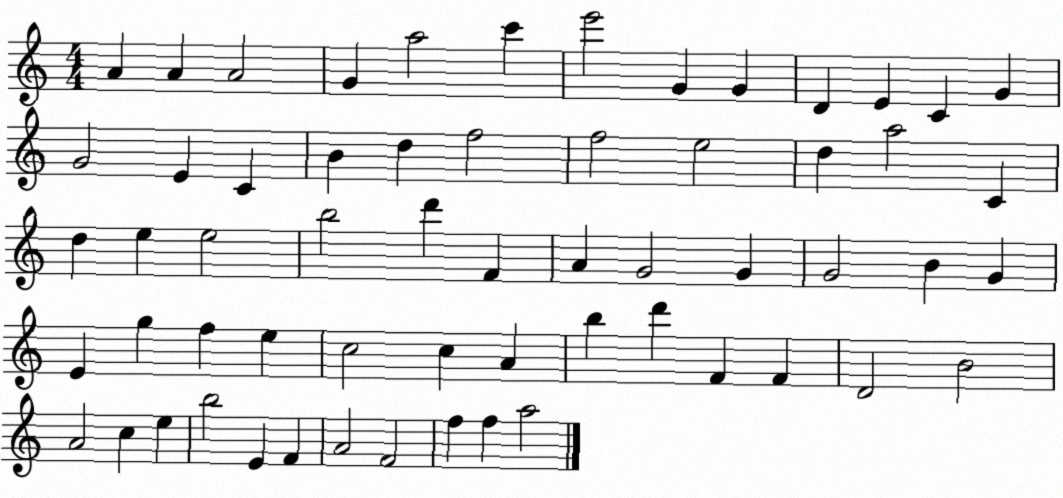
X:1
T:
M:4/4
L:1/8
K:C
A2 A2 A4 | G2 a4 c'2 | e'4 G2 G2 | D2 E2 C2 G2 |
G4 E2 C2 | B2 d2 f4 | f4 e4 | d2 a4 C2 |
d2 e2 e4 | b4 d'2 F2 | A2 G4 G2 | G4 B2 G2 |
E2 g2 f2 e2 | c4 c2 A2 | b2 d'2 F2 F2 | D4 B4 |
A4 c2 e2 | b4 E2 F2 | A4 F4 | f2 f2 a4 |]